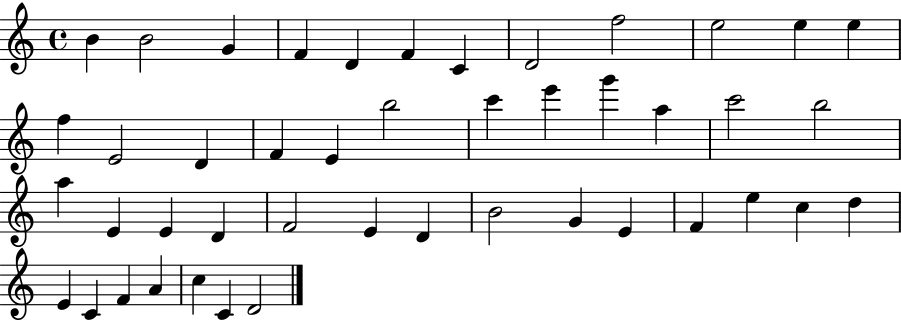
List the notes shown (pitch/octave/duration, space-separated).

B4/q B4/h G4/q F4/q D4/q F4/q C4/q D4/h F5/h E5/h E5/q E5/q F5/q E4/h D4/q F4/q E4/q B5/h C6/q E6/q G6/q A5/q C6/h B5/h A5/q E4/q E4/q D4/q F4/h E4/q D4/q B4/h G4/q E4/q F4/q E5/q C5/q D5/q E4/q C4/q F4/q A4/q C5/q C4/q D4/h